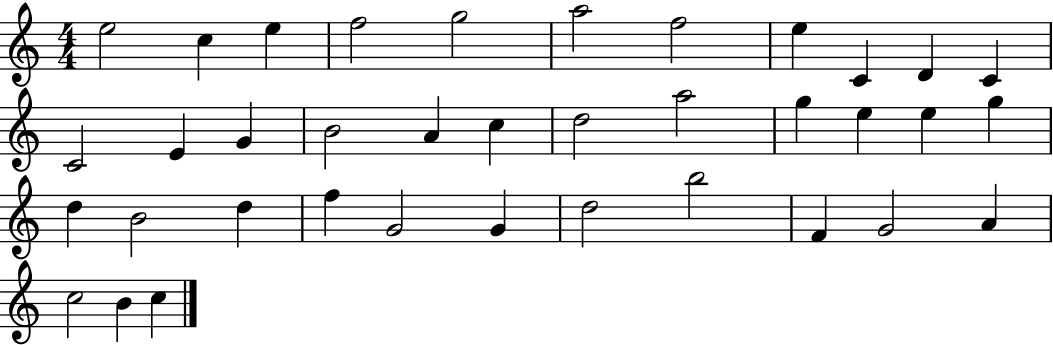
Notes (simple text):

E5/h C5/q E5/q F5/h G5/h A5/h F5/h E5/q C4/q D4/q C4/q C4/h E4/q G4/q B4/h A4/q C5/q D5/h A5/h G5/q E5/q E5/q G5/q D5/q B4/h D5/q F5/q G4/h G4/q D5/h B5/h F4/q G4/h A4/q C5/h B4/q C5/q